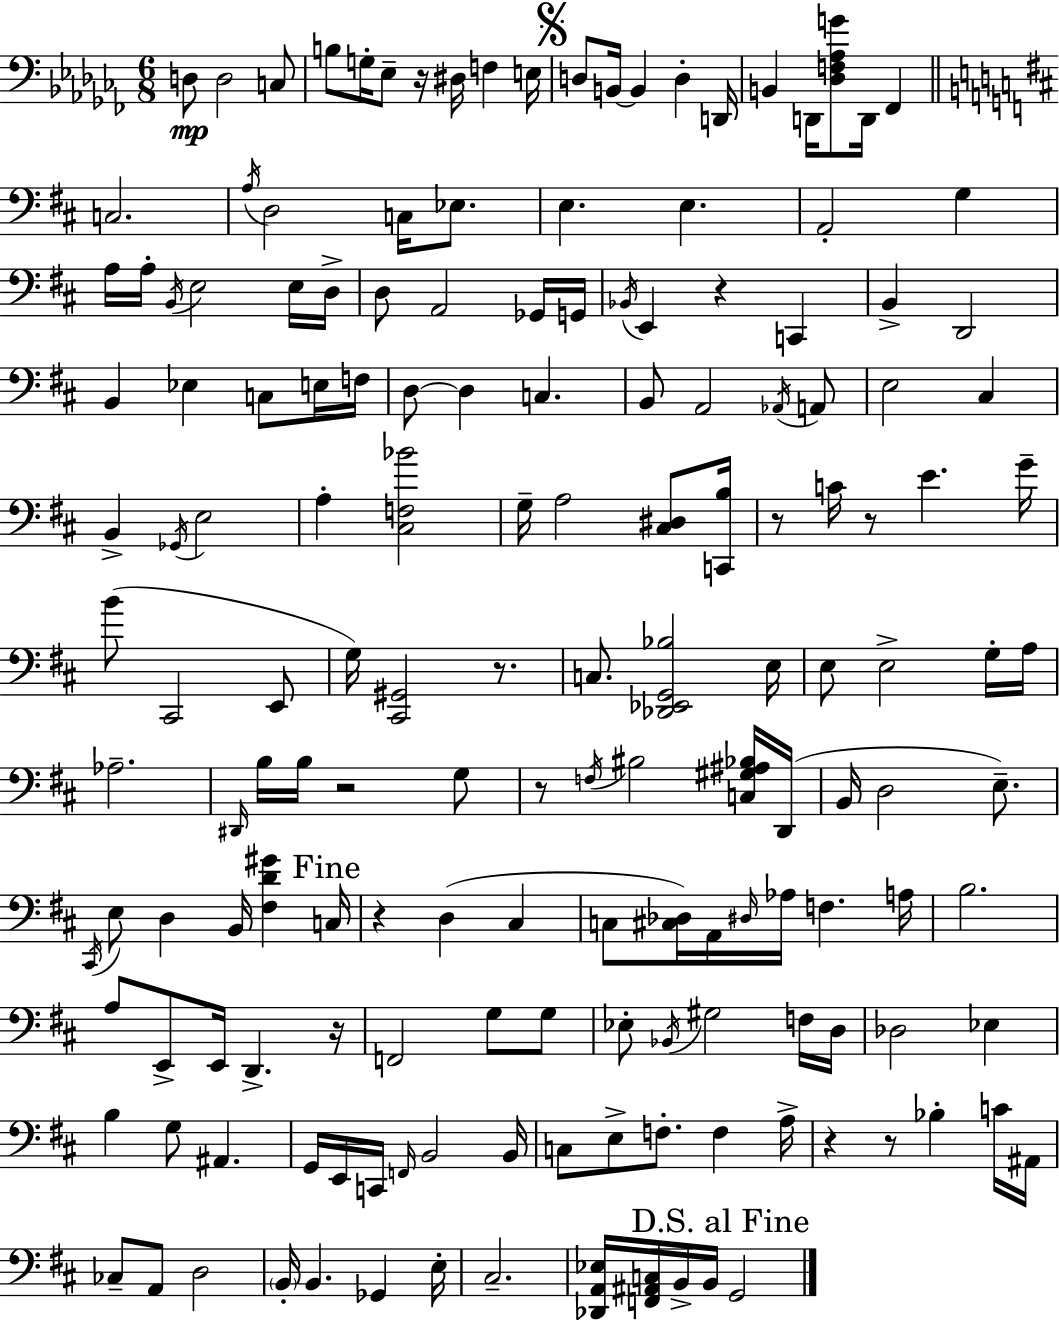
{
  \clef bass
  \numericTimeSignature
  \time 6/8
  \key aes \minor
  d8\mp d2 c8 | b8 g16-. ees8-- r16 dis16 f4 e16 | \mark \markup { \musicglyph "scripts.segno" } d8 b,16~ b,4 d4-. d,16 | b,4 d,16 <des f aes g'>8 d,16 fes,4 | \break \bar "||" \break \key d \major c2. | \acciaccatura { a16 } d2 c16 ees8. | e4. e4. | a,2-. g4 | \break a16 a16-. \acciaccatura { b,16 } e2 e16 d16-> | d8 a,2 ges,16 g,16 | \acciaccatura { bes,16 } e,4 r4 c,4 | b,4-> d,2 | \break b,4 ees4 c8 e16 f16 | d8~ d4 c4. | b,8 a,2 \acciaccatura { aes,16 } a,8 | e2 cis4 | \break b,4-> \acciaccatura { ges,16 } e2 | a4-. <cis f bes'>2 | g16-- a2 <cis dis>8 <c, b>16 | r8 c'16 r8 e'4. g'16-- | \break b'8( cis,2 e,8 | g16) <cis, gis,>2 r8. | c8. <des, ees, g, bes>2 e16 | e8 e2-> g16-. a16 | \break aes2.-- | \grace { dis,16 } b16 b16 r2 g8 | r8 \acciaccatura { f16 } bis2 <c gis ais bes>16 d,16( | b,16 d2 e8.--) | \break \acciaccatura { cis,16 } e8 d4 b,16 <fis d' gis'>4 c16 | \once \override Score.RehearsalMark.break-visibility = #begin-of-line-invisible \once \override Score.RehearsalMark.self-alignment-X = #RIGHT \mark "Fine" r4 d4( cis4 | c8 <cis des>16) a,16 \grace { dis16 } aes16 f4. a16 | b2. | \break a8 e,8-> e,16 d,4.-> r16 | f,2 g8 g8 | ees8-. \acciaccatura { bes,16 } gis2 f16 d16 | des2 ees4 | \break b4 g8 ais,4. | g,16 e,16 c,16 \grace { f,16 } b,2 b,16 | c8 e8-> f8.-. f4 a16-> | r4 r8 bes4-. c'16 ais,16 | \break ces8-- a,8 d2 | \parenthesize b,16-. b,4. ges,4 e16-. | cis2.-- | <des, a, ees>16 <f, ais, c>16 b,16-> b,16 g,2 | \break \once \override Score.RehearsalMark.break-visibility = #begin-of-line-invisible \once \override Score.RehearsalMark.self-alignment-X = #RIGHT \mark "D.S. al Fine" \bar "|."
}